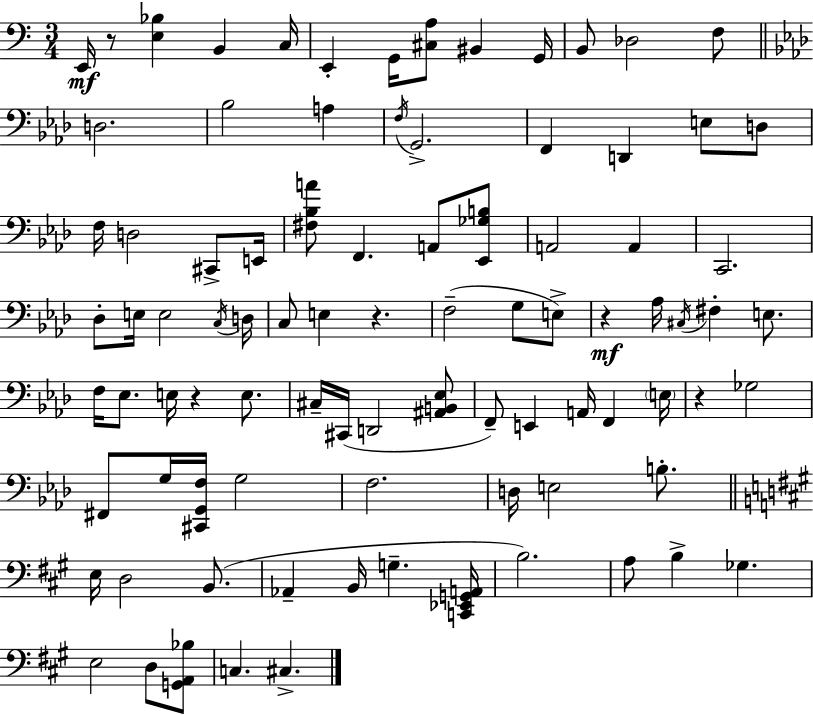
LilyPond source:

{
  \clef bass
  \numericTimeSignature
  \time 3/4
  \key c \major
  e,16\mf r8 <e bes>4 b,4 c16 | e,4-. g,16 <cis a>8 bis,4 g,16 | b,8 des2 f8 | \bar "||" \break \key aes \major d2. | bes2 a4 | \acciaccatura { f16 } g,2.-> | f,4 d,4 e8 d8 | \break f16 d2 cis,8-> e,16 | <fis bes a'>8 f,4. a,8 <ees, ges b>8 | a,2 a,4 | c,2. | \break des8-. e16 e2 \acciaccatura { c16 } d16 | c8 e4 r4. | f2--( g8 e8->) | r4\mf aes16 \acciaccatura { cis16 } fis4-. e8. | \break f16 ees8. e16 r4 e8. | cis16-- cis,16( d,2 <ais, b, ees>8 | f,8--) e,4 a,16 f,4 \parenthesize e16 | r4 ges2 | \break fis,8 g16 <cis, g, f>16 g2 | f2. | d16 e2 b8.-. | \bar "||" \break \key a \major e16 d2 b,8.( | aes,4-- b,16 g4.-- <c, ees, g, a,>16 | b2.) | a8 b4-> ges4. | \break e2 d8 <g, a, bes>8 | c4. cis4.-> | \bar "|."
}